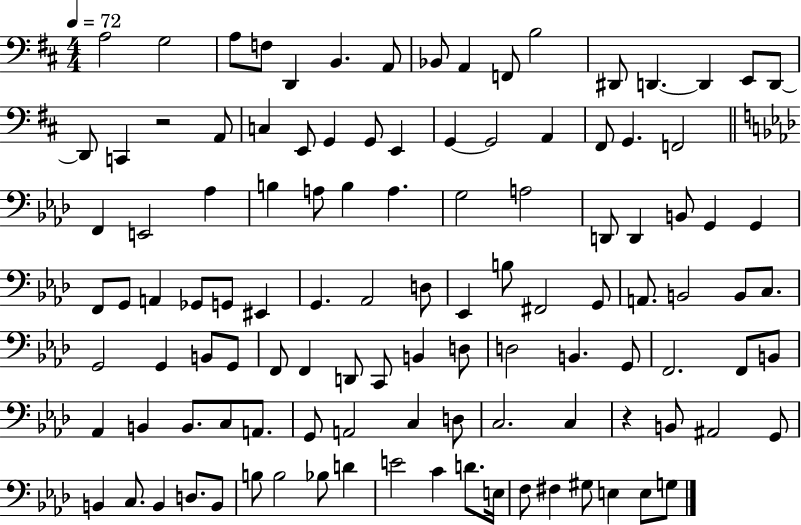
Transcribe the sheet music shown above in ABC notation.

X:1
T:
M:4/4
L:1/8
Q:1/4=72
K:D clef=bass
A,4 G,4 | A, =F, D,,2 B,,3 A,, | _B,, A,,2 =F,, =B,4 | ^D,, =D,,3- =D,,2 E,, =D,,- |
D,, =C,,2 z4 A,, | =C,2 E,, G,,2 G,, E,,2 | G,,2- G,,4 A,,2 | F,, G,,3 =F,,4 ||
K:Ab clef=bass
F,,2 =E,,4 A,2 | =B,2 =A, =B,2 =A,3 | G,4 =A,4 | =D,, =D,,2 =B,, G,,2 G,,2 |
F,, G,, =A,,2 _G,, =G,, ^E,,2 | G,,3 A,,4 =D, | E,,2 =B, ^F,,4 G,, | =A,,3/2 =B,,4 =B,, C,3/2 |
G,,4 G,,2 =B,, G,, | F,, F,,2 =D,, C,, =B,,2 =D, | =D,4 =B,,3 G,, | F,,6 F,, =B,, |
A,,2 =B,,2 =B,,3/2 C, =A,,3/2 | G,, =A,,4 C,2 =D, | C,6 C,2 | z2 =B,, ^A,,4 G,, |
=B,,2 C,3/2 =B,,2 =D,3/2 =B,, | =B, =B,4 _B, =D2 | =E4 C2 =D3/2 =E,/2 | F, ^F,2 ^G, =E,2 =E, =G, |]